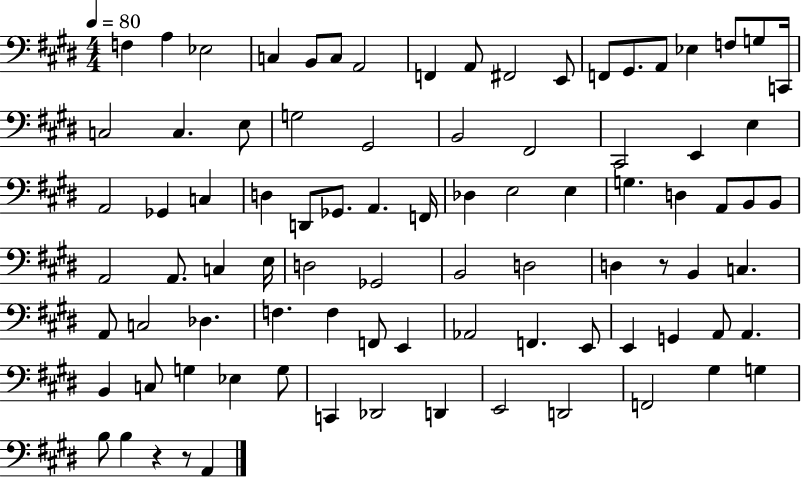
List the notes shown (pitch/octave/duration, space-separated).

F3/q A3/q Eb3/h C3/q B2/e C3/e A2/h F2/q A2/e F#2/h E2/e F2/e G#2/e. A2/e Eb3/q F3/e G3/e C2/s C3/h C3/q. E3/e G3/h G#2/h B2/h F#2/h C#2/h E2/q E3/q A2/h Gb2/q C3/q D3/q D2/e Gb2/e. A2/q. F2/s Db3/q E3/h E3/q G3/q. D3/q A2/e B2/e B2/e A2/h A2/e. C3/q E3/s D3/h Gb2/h B2/h D3/h D3/q R/e B2/q C3/q. A2/e C3/h Db3/q. F3/q. F3/q F2/e E2/q Ab2/h F2/q. E2/e E2/q G2/q A2/e A2/q. B2/q C3/e G3/q Eb3/q G3/e C2/q Db2/h D2/q E2/h D2/h F2/h G#3/q G3/q B3/e B3/q R/q R/e A2/q